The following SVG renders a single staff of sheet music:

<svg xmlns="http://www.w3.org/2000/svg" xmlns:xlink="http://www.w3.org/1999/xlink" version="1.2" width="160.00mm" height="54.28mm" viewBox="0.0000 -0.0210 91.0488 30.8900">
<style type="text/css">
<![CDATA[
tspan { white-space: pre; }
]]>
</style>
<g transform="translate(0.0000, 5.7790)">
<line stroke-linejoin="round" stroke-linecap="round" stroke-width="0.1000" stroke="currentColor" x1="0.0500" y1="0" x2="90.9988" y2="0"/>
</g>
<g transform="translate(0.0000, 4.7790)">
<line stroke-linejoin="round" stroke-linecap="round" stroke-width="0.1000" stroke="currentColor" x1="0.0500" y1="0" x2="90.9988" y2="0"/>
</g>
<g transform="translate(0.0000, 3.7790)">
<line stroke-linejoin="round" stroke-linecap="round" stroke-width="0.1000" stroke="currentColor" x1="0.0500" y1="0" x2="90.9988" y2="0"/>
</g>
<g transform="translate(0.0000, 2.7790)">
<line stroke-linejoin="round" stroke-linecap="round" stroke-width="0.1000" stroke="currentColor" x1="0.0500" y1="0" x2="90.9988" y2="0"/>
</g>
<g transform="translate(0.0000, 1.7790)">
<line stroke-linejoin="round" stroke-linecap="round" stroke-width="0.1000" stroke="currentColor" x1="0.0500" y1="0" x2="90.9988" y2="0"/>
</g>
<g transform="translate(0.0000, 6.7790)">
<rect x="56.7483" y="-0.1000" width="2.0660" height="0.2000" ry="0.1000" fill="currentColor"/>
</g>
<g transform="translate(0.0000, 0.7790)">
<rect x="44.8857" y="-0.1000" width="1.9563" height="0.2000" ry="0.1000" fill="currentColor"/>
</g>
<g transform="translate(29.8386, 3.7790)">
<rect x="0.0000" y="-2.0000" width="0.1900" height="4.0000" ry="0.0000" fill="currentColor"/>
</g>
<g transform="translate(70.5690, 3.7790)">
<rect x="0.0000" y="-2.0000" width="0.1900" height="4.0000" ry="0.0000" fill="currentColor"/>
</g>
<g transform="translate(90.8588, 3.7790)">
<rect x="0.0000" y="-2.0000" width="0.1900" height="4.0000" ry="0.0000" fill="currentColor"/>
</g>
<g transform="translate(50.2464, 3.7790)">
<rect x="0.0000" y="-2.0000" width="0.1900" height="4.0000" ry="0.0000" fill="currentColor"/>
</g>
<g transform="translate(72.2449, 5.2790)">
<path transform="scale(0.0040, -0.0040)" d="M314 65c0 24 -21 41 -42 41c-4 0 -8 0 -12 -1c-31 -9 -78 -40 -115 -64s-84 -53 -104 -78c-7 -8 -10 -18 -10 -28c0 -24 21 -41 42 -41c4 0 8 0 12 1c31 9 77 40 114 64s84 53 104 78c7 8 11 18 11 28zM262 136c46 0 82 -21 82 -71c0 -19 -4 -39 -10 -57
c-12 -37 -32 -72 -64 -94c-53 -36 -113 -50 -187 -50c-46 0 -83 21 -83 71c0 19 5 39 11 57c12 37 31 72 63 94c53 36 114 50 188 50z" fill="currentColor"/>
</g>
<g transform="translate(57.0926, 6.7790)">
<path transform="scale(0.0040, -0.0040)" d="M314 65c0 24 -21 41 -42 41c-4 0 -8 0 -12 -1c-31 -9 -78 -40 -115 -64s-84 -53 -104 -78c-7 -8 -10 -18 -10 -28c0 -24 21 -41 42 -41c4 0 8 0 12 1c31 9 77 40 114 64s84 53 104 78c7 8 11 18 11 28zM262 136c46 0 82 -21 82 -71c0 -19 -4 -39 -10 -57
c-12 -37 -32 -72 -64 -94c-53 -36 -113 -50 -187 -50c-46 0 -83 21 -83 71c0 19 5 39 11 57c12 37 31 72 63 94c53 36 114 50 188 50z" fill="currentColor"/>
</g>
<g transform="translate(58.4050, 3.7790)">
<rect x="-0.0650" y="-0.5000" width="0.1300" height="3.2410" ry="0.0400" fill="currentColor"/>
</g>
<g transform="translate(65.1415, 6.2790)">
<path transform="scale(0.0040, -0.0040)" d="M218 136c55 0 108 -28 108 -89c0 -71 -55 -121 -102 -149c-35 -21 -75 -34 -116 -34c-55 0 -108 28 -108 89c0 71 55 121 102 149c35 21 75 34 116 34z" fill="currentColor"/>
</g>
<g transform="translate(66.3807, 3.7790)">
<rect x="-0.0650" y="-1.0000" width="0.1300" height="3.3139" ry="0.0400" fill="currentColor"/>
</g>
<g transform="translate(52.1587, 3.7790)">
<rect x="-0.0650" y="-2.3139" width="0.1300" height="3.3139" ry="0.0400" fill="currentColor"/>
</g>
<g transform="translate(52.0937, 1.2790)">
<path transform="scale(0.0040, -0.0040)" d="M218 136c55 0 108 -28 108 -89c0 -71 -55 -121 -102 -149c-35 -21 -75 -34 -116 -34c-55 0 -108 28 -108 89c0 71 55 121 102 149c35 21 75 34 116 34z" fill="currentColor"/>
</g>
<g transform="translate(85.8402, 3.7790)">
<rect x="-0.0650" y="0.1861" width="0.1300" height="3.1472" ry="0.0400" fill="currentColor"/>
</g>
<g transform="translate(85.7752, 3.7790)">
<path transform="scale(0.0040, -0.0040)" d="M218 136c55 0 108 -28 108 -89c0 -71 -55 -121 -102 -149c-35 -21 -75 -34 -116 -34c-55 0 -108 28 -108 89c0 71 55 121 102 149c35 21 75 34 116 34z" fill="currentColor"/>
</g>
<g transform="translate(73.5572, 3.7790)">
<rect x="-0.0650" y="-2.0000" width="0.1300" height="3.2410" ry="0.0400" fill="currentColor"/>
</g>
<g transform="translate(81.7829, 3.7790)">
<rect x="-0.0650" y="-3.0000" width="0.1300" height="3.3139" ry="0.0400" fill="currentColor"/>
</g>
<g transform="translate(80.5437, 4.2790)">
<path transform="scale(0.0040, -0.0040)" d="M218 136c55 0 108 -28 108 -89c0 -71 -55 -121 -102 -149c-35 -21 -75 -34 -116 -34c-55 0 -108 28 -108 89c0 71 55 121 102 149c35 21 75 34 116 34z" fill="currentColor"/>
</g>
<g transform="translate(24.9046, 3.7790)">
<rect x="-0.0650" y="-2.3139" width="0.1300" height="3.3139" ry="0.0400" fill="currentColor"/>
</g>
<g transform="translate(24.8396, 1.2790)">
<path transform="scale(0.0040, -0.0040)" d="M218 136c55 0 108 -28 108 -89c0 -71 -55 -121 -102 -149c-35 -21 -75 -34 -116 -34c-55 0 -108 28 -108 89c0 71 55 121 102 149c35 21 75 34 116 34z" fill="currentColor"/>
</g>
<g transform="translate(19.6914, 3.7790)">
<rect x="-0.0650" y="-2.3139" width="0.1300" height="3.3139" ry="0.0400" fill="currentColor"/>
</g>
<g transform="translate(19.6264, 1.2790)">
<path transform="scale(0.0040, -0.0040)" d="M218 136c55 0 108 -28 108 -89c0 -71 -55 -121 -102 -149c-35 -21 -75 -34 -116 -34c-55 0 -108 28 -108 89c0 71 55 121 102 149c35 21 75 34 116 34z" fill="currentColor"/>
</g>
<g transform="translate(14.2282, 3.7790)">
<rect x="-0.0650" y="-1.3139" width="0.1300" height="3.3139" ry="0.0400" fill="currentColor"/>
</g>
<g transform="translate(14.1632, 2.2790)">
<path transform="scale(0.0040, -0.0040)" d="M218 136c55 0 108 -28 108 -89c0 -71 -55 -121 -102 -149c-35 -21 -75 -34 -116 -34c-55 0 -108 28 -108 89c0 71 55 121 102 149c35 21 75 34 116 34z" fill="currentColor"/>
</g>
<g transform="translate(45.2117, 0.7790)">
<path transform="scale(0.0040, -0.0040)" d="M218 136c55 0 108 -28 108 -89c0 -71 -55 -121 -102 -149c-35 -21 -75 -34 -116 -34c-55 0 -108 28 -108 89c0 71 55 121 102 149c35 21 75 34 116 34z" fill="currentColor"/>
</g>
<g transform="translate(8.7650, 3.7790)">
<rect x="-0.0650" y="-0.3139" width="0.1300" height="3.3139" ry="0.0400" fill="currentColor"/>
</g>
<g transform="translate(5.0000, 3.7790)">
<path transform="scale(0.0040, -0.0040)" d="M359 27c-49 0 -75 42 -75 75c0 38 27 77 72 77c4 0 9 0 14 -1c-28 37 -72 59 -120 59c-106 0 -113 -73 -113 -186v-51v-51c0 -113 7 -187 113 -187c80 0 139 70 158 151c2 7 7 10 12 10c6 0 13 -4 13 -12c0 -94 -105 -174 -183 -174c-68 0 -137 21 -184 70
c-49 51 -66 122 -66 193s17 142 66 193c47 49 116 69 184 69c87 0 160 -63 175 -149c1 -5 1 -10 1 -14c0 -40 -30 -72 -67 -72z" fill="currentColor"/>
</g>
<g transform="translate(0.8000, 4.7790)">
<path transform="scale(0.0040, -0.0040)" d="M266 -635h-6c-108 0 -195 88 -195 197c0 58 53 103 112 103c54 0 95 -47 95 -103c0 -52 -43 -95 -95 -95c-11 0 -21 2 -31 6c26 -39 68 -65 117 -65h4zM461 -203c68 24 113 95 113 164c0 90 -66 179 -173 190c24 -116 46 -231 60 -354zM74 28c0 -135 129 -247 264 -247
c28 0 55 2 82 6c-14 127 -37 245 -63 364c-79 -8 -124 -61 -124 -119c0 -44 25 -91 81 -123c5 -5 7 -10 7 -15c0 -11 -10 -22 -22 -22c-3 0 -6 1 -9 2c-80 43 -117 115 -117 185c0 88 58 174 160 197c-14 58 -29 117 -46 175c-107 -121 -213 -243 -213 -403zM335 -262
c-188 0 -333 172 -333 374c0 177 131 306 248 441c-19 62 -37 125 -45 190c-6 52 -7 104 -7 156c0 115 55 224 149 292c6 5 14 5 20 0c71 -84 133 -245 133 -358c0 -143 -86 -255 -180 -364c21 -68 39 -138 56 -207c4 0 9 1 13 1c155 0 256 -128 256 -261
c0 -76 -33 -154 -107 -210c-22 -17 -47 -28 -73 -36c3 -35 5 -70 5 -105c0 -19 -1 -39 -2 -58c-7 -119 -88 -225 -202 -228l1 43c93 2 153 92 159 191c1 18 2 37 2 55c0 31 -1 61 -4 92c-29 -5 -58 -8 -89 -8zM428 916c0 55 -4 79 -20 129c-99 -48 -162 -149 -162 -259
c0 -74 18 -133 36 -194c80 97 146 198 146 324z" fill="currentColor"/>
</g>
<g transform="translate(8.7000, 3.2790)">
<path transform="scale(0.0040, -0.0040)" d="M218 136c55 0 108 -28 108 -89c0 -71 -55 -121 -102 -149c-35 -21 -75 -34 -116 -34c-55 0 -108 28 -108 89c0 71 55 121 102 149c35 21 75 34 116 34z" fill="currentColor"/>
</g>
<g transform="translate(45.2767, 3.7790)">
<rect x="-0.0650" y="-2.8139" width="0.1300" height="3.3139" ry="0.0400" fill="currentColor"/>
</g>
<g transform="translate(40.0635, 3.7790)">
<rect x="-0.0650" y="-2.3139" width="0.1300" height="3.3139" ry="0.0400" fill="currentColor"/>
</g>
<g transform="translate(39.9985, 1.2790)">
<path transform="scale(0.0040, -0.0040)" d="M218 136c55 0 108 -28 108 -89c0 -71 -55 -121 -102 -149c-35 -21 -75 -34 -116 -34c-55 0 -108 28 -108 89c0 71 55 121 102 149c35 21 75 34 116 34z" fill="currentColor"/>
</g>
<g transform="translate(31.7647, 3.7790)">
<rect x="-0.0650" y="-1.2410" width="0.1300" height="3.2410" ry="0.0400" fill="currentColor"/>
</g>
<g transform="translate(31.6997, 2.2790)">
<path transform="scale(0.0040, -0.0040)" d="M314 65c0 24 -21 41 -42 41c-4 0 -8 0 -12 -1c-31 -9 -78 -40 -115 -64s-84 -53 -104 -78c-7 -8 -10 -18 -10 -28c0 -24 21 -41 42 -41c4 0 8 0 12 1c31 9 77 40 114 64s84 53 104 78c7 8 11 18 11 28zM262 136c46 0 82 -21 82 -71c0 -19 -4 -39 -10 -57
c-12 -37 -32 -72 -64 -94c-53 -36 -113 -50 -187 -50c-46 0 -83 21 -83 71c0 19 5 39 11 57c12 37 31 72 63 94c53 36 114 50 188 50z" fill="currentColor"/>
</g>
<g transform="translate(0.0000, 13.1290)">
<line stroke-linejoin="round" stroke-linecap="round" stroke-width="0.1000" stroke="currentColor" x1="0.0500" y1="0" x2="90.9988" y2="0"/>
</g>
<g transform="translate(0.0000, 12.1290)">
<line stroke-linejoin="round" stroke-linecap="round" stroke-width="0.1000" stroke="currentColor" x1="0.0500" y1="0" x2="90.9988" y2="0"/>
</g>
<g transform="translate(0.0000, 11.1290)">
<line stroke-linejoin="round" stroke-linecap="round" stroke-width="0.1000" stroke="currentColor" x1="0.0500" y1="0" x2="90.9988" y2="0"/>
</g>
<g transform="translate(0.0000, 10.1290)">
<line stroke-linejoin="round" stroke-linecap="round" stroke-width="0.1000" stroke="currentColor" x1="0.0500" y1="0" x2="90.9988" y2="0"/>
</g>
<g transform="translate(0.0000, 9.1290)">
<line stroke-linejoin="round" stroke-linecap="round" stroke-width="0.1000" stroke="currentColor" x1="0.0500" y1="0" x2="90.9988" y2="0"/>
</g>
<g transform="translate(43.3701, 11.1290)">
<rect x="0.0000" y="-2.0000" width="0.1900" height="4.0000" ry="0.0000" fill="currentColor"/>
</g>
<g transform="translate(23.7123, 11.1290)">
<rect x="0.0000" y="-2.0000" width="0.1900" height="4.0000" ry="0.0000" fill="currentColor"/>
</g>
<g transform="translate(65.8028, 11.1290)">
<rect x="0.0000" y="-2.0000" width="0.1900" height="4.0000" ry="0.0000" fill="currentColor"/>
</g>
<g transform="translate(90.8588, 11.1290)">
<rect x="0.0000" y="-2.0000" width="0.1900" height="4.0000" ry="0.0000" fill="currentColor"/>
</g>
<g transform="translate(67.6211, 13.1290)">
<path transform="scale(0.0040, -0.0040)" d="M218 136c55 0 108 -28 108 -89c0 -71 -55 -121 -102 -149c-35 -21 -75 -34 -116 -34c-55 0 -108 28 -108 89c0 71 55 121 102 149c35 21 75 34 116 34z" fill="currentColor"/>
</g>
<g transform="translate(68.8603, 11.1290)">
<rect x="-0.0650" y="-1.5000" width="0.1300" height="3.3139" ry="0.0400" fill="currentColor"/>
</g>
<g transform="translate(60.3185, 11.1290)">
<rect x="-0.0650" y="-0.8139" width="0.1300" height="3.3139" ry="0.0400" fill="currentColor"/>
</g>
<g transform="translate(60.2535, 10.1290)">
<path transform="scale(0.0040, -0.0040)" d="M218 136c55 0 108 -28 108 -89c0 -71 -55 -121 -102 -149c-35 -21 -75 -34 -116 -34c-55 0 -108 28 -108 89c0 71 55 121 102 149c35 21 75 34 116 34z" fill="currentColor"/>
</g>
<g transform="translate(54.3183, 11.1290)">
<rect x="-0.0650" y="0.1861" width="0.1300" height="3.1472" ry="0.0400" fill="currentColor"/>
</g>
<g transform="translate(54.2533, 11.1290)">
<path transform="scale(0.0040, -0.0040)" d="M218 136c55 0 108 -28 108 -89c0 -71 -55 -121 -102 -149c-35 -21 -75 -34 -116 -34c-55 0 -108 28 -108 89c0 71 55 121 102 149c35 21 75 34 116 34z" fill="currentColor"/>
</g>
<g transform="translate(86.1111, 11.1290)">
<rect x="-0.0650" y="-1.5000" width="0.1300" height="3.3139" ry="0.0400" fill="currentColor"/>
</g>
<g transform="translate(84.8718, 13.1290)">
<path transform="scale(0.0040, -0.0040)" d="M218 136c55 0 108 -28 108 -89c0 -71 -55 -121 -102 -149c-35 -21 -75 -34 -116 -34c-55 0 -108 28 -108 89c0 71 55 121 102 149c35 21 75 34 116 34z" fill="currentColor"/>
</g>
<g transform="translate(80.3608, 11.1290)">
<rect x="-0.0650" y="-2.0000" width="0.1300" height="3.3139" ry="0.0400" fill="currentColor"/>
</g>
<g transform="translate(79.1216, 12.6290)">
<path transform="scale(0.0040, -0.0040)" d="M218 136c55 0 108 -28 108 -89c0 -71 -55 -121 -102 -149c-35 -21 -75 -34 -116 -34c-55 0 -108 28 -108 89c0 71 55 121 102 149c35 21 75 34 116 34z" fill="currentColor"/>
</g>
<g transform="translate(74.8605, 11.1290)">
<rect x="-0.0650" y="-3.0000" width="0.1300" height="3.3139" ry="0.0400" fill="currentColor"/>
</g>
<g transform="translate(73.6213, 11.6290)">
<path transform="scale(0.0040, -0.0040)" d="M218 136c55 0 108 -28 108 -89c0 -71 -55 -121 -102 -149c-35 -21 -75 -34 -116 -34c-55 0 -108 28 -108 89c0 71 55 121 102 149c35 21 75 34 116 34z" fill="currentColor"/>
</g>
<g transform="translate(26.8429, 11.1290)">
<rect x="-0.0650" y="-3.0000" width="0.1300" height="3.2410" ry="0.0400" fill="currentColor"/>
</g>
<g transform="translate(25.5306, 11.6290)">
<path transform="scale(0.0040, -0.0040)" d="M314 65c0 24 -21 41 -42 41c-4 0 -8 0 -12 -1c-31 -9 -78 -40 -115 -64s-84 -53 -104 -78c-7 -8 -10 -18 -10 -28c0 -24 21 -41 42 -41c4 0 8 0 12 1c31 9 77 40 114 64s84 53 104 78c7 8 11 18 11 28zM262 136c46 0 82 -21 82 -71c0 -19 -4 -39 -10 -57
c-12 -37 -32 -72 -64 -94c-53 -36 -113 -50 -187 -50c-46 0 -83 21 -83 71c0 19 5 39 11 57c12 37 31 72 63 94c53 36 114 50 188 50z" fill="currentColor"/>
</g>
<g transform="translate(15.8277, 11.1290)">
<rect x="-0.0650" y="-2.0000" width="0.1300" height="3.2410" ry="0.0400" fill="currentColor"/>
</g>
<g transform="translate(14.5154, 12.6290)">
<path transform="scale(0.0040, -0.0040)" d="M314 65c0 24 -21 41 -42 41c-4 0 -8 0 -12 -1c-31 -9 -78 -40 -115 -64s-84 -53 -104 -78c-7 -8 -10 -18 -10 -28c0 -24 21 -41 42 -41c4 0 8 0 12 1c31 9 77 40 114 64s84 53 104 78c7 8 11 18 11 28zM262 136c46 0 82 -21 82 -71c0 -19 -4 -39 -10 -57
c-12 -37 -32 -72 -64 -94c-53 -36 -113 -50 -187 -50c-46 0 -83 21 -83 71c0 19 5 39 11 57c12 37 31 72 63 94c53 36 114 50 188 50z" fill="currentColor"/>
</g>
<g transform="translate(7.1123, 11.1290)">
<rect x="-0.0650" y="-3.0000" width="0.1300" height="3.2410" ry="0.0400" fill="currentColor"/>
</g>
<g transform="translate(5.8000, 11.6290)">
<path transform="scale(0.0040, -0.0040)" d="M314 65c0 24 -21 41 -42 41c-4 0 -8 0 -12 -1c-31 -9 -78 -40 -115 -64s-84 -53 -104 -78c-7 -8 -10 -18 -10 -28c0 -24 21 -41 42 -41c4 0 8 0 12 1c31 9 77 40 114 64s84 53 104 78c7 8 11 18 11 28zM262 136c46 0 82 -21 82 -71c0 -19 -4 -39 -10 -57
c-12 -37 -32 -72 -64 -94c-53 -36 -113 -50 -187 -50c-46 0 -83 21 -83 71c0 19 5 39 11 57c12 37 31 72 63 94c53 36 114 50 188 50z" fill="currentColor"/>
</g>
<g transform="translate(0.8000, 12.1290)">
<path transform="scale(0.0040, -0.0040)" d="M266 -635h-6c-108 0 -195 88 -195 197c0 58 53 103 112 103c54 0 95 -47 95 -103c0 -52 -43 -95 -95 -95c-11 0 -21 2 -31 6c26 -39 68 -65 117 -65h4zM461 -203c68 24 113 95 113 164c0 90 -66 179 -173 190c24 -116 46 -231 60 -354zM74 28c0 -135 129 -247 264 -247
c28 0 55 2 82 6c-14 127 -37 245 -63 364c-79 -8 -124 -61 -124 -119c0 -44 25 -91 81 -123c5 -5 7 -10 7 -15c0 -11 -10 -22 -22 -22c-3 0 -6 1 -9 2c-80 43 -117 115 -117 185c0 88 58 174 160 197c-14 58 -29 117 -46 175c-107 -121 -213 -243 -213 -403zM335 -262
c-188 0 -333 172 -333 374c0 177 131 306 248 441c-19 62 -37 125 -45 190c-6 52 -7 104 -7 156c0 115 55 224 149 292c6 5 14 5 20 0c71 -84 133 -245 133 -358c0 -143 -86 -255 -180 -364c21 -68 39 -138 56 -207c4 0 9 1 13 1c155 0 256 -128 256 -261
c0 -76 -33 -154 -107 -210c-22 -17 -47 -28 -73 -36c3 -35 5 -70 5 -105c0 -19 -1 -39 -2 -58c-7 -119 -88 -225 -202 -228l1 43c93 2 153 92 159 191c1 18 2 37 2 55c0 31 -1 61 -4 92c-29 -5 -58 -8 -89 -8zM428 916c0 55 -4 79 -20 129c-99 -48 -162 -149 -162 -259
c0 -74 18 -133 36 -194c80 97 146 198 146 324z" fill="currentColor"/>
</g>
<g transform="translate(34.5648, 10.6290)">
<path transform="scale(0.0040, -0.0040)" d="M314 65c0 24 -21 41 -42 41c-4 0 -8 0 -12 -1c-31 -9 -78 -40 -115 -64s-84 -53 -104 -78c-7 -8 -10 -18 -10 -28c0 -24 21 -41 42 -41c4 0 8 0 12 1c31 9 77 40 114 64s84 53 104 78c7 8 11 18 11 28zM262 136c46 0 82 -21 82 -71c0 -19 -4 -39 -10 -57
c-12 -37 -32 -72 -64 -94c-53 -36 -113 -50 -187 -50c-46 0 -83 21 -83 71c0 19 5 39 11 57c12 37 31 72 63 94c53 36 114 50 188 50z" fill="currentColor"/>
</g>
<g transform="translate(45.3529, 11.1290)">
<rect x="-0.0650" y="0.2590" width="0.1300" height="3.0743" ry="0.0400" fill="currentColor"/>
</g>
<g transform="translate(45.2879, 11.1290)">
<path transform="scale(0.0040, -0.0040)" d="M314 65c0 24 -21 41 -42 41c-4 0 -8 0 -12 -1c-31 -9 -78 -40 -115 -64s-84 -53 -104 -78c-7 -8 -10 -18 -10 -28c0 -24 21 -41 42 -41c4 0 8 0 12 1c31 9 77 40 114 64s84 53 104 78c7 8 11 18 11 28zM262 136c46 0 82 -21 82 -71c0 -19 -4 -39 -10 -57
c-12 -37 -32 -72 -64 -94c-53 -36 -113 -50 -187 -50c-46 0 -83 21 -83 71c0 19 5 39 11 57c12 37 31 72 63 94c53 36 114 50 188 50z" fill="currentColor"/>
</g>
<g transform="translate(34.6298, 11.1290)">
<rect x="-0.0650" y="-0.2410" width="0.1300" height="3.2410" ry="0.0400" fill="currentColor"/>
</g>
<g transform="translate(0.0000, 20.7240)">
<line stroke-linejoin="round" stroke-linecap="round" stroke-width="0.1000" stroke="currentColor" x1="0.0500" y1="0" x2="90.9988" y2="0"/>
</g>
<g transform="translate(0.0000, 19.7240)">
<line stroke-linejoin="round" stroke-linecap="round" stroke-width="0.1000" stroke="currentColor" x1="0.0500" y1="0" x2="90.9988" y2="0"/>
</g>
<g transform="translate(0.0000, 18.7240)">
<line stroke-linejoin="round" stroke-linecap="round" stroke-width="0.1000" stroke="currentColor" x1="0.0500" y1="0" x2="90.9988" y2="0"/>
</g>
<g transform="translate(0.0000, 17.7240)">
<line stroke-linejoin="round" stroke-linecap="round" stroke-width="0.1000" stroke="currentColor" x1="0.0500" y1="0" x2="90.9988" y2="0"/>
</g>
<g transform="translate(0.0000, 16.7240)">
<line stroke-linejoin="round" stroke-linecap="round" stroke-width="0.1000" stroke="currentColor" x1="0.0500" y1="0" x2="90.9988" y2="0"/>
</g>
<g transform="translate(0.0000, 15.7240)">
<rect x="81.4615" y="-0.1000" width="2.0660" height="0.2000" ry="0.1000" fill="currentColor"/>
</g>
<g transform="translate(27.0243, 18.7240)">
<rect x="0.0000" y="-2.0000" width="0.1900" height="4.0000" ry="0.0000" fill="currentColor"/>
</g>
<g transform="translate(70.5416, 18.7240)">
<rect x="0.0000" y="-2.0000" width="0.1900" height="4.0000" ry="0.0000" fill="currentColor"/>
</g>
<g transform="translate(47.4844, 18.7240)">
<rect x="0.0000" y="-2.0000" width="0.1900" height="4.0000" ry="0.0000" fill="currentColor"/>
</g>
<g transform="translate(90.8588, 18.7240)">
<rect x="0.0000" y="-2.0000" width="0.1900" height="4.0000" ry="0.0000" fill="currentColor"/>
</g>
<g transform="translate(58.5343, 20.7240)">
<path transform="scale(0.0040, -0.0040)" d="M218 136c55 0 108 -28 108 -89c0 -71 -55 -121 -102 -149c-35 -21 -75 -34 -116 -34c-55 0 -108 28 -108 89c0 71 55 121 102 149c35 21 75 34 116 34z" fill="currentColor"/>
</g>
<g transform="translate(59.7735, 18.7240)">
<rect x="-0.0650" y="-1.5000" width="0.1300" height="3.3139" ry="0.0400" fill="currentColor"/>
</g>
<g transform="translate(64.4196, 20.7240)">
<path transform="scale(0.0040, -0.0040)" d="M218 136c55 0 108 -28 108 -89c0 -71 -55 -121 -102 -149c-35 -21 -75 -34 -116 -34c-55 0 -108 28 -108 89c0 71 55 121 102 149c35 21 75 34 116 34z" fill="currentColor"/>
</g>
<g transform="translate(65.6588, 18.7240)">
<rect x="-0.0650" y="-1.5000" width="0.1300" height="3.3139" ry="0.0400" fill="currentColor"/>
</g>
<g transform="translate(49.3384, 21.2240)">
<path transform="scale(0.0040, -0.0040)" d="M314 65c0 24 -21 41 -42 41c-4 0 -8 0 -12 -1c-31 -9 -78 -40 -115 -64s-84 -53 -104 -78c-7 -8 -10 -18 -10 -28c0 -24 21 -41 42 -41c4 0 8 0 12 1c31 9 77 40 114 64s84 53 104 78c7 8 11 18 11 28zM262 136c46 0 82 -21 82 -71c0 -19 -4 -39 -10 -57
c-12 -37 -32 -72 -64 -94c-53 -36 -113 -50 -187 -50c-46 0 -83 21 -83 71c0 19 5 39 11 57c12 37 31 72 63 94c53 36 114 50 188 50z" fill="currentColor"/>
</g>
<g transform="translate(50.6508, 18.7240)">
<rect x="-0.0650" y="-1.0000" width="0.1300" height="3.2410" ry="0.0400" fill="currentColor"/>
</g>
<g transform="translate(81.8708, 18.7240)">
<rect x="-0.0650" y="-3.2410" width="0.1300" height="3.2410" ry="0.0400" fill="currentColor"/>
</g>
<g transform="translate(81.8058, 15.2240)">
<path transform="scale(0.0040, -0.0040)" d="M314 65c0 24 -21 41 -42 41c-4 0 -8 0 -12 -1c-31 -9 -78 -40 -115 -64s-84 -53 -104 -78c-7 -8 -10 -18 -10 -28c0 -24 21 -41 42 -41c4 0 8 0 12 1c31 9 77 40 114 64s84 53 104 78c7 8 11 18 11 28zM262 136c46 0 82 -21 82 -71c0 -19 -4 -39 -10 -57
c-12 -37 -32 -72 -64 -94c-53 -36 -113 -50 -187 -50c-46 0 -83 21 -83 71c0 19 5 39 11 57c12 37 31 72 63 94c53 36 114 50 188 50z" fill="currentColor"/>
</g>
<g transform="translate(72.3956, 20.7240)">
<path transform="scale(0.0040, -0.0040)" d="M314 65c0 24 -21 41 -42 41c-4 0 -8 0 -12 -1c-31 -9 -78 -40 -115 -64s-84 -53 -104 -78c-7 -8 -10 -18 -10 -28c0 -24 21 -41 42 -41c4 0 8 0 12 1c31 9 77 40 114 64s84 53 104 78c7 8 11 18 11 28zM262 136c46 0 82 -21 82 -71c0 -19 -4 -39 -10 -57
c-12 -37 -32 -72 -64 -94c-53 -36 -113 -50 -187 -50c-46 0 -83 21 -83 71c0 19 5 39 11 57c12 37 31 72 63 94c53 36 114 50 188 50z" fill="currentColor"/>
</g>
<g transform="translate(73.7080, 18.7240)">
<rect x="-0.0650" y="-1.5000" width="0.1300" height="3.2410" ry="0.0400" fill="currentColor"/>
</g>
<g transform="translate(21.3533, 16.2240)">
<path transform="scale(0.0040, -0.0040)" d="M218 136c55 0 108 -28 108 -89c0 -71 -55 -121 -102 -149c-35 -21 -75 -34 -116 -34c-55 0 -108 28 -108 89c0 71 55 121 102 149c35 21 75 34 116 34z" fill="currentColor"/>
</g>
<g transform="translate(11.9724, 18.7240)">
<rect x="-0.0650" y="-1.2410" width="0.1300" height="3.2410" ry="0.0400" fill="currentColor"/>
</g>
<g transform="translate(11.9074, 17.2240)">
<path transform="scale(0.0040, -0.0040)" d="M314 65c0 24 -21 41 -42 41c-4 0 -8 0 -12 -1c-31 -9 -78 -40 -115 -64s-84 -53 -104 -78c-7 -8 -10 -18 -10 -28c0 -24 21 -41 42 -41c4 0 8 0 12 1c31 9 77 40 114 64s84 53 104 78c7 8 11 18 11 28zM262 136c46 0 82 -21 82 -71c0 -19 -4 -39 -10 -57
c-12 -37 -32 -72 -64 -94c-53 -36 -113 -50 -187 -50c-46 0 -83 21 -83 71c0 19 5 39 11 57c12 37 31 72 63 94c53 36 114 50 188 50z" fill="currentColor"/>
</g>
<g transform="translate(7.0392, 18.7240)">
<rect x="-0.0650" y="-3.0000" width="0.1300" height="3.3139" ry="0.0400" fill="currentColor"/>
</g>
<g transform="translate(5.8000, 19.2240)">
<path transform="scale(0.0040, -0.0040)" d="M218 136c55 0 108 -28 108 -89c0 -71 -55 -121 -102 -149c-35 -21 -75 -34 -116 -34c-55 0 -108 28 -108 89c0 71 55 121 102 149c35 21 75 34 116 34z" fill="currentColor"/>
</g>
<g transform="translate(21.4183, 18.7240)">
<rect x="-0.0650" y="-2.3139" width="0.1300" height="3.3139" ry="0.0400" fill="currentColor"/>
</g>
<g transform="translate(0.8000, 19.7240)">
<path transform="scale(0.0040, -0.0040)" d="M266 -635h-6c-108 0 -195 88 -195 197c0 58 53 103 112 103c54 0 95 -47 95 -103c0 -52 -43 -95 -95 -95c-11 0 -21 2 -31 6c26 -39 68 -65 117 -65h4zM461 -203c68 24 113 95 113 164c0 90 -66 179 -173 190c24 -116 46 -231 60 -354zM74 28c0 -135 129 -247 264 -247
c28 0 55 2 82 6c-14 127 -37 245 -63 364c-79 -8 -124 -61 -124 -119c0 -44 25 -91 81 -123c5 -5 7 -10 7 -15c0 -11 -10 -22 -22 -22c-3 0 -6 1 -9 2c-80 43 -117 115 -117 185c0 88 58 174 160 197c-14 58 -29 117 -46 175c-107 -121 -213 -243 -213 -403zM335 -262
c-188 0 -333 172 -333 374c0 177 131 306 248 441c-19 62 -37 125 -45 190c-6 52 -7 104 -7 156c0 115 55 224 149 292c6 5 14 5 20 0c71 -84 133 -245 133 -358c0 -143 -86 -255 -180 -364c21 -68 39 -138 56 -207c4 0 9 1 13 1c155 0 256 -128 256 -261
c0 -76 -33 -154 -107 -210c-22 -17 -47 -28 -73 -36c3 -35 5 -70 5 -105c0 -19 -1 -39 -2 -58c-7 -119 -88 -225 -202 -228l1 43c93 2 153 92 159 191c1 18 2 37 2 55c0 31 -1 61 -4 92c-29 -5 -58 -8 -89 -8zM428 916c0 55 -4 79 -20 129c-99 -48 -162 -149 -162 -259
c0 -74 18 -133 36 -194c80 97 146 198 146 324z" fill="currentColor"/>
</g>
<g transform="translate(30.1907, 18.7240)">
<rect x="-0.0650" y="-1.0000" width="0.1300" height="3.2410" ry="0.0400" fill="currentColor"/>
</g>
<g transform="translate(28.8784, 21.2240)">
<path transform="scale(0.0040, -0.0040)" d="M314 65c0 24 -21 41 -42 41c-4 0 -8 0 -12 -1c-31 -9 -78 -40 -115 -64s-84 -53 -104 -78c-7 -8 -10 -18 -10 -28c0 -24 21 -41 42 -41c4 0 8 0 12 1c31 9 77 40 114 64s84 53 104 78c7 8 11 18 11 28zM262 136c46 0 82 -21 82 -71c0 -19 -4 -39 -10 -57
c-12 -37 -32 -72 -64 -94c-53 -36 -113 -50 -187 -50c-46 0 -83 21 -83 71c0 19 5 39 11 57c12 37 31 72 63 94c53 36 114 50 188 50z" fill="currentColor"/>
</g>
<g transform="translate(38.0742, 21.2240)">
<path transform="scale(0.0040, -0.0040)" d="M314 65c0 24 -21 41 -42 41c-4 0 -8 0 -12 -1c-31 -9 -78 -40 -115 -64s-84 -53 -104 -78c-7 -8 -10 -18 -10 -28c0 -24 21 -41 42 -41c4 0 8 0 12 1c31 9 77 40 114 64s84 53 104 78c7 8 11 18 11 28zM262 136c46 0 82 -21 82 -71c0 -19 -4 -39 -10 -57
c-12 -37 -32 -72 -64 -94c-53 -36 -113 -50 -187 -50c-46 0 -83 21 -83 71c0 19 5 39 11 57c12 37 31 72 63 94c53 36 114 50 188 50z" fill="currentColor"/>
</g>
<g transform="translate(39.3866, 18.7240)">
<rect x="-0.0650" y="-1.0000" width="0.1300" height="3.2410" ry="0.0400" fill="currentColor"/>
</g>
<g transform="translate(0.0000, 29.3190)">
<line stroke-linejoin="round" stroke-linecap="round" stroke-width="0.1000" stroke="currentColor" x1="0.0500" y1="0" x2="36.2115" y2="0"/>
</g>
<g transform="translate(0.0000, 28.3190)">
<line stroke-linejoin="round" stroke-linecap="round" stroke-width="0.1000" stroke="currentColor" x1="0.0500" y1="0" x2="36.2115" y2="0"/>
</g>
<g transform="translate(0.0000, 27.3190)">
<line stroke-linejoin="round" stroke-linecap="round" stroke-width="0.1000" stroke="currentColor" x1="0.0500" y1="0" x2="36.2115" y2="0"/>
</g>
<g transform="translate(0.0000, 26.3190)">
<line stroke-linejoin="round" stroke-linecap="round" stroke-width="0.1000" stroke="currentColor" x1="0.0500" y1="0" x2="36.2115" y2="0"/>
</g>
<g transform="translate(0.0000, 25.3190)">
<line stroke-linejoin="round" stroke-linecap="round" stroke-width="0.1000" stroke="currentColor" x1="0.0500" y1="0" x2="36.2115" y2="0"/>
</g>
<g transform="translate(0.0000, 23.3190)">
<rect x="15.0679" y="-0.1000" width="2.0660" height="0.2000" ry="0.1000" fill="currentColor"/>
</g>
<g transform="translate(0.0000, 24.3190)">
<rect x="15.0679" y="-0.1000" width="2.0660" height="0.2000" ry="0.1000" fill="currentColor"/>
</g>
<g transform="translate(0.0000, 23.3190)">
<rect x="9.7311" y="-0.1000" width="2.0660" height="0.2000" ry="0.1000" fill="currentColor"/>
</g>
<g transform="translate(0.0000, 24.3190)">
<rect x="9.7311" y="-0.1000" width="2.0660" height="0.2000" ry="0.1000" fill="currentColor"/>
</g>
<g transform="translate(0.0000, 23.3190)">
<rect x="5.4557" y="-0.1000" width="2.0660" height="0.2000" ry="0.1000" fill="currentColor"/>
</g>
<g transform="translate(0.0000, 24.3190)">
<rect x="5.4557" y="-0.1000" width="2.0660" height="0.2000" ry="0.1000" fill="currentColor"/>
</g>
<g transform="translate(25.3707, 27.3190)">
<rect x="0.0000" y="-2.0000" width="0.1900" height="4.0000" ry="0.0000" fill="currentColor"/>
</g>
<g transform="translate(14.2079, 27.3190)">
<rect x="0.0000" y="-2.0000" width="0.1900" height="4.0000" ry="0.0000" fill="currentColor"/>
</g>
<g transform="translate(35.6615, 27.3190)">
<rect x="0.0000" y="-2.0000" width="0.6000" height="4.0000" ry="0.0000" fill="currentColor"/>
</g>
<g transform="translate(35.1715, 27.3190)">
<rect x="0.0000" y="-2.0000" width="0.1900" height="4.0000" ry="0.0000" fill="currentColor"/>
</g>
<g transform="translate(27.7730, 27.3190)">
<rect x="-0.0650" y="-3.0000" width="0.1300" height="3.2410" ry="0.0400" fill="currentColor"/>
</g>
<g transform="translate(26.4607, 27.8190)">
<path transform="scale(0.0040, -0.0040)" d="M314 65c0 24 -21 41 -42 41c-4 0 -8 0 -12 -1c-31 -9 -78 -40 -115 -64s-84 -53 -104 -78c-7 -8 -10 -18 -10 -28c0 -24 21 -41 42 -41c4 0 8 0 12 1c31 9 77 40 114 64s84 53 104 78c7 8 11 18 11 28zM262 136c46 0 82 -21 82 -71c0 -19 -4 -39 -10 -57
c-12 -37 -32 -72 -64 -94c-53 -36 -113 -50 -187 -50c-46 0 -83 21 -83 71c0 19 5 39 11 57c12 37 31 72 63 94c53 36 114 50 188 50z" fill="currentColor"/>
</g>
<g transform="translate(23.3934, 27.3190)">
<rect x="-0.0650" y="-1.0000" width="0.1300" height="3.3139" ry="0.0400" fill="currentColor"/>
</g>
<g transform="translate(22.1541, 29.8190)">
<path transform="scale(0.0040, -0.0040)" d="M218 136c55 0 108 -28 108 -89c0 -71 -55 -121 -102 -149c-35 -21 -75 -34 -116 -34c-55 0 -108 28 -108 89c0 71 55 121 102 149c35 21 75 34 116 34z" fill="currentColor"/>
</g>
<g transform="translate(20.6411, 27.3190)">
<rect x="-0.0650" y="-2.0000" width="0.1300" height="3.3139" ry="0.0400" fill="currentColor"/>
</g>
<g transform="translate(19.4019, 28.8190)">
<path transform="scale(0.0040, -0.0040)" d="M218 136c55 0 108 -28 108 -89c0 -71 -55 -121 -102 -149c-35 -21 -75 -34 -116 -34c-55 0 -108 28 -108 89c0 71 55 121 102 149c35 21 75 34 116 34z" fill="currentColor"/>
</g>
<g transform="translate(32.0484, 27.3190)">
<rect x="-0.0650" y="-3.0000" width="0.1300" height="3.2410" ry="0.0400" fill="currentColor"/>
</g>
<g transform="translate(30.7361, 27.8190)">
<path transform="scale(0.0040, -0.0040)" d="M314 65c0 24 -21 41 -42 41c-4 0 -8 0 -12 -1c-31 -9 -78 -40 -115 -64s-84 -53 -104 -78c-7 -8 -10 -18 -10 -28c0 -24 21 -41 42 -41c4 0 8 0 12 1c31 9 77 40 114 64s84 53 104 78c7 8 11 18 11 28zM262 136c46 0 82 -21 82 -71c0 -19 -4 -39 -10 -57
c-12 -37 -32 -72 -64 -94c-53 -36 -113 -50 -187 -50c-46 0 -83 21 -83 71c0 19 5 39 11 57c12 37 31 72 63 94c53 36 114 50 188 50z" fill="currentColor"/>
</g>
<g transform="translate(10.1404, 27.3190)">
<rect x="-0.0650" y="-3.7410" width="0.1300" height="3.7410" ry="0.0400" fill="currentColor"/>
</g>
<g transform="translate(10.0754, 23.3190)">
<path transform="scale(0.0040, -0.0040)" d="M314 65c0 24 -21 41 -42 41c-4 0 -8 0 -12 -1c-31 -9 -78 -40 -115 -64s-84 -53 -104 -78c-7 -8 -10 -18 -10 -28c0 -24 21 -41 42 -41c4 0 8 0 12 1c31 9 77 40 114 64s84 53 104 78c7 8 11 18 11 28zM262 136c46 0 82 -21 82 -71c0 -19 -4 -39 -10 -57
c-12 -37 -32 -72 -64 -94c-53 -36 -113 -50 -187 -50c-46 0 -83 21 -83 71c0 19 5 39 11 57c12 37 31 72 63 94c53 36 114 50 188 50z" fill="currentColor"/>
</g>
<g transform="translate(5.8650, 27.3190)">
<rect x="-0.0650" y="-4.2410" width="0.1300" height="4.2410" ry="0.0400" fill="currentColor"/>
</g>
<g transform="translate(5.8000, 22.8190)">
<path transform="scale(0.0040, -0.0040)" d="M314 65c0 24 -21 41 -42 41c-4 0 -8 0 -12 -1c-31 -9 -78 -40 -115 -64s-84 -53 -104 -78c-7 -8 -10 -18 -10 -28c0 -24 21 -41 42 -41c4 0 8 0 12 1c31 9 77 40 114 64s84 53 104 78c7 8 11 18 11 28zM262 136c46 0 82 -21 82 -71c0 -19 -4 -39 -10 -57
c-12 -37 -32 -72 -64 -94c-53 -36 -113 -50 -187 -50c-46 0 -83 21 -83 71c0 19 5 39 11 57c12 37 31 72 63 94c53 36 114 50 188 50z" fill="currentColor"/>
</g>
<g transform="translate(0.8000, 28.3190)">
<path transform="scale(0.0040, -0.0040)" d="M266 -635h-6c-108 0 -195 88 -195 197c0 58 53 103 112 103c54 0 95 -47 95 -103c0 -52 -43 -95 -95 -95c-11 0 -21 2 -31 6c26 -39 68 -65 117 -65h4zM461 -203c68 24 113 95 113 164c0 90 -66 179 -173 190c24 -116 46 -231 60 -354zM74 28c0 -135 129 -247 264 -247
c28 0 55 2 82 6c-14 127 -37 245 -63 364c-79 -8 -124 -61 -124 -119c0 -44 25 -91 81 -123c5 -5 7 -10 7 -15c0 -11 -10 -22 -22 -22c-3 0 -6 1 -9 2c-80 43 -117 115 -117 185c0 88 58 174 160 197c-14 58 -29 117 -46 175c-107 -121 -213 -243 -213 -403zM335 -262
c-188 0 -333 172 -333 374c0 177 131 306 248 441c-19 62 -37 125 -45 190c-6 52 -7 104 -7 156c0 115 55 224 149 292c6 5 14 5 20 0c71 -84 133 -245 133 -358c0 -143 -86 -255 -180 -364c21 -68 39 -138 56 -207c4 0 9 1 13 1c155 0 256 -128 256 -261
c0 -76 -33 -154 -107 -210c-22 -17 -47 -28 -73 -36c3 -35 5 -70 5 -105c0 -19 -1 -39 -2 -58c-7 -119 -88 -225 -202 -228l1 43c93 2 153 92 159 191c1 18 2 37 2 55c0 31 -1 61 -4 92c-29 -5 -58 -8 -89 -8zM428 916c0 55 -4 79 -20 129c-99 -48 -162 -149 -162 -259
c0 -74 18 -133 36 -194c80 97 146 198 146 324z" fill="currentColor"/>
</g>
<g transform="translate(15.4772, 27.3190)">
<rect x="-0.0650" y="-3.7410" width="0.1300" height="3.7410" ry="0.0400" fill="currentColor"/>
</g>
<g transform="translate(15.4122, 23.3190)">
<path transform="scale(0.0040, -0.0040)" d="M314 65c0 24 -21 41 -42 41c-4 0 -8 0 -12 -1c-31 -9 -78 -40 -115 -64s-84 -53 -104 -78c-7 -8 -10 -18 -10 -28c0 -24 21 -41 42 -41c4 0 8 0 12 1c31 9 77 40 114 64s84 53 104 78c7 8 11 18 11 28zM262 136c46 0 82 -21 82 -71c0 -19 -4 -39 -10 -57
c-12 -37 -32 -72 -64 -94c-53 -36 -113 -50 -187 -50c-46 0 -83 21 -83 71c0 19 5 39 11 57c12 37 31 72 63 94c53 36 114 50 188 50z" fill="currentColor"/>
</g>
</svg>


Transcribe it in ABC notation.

X:1
T:
M:C
L:1/8
K:C
c2 e2 g2 g2 | e4 g2 a2 | g2 C4 D2 | F4 A2 B2 |
A4 F4 | A4 c4 | B4 B2 d2 | E2 A2 F2 E2 |
A2 e4 g2 | D4 D4 | D4 E2 E2 | E4 b4 |
d'4 c'4 | c'4 F2 D2 | A4 A4 |]